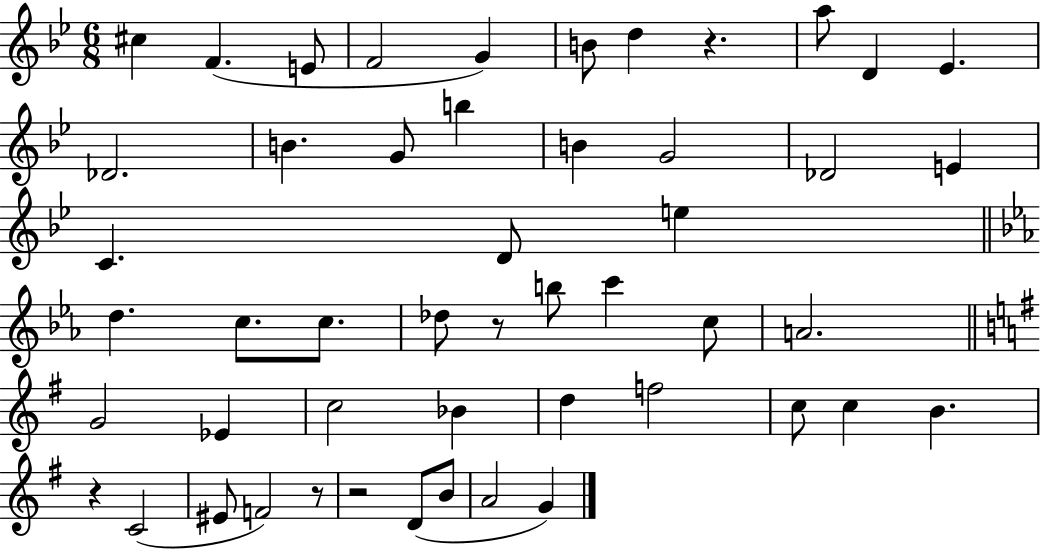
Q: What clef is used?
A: treble